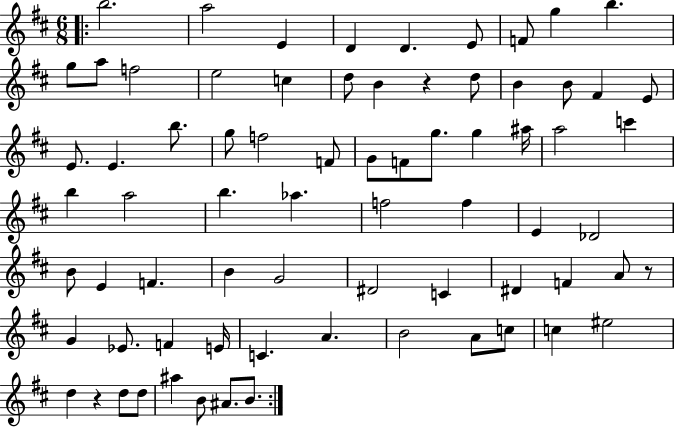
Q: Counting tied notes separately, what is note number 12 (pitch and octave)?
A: F5